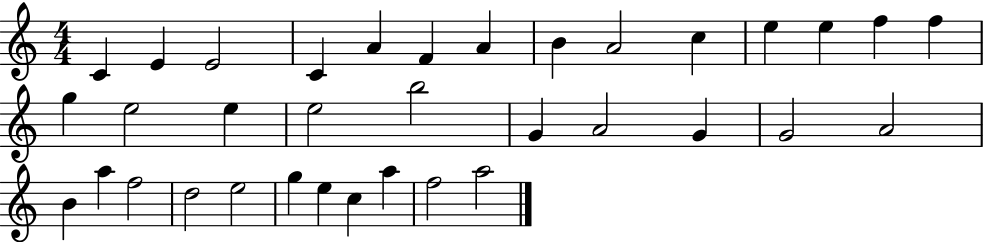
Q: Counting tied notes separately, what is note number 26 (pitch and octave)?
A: A5